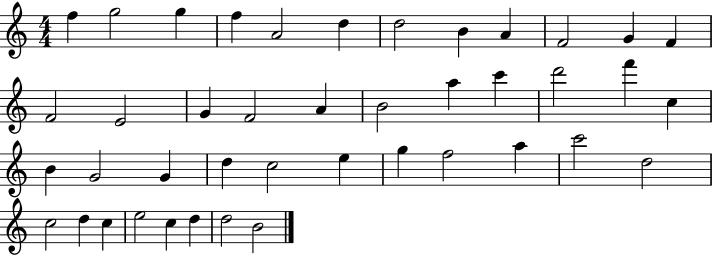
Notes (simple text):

F5/q G5/h G5/q F5/q A4/h D5/q D5/h B4/q A4/q F4/h G4/q F4/q F4/h E4/h G4/q F4/h A4/q B4/h A5/q C6/q D6/h F6/q C5/q B4/q G4/h G4/q D5/q C5/h E5/q G5/q F5/h A5/q C6/h D5/h C5/h D5/q C5/q E5/h C5/q D5/q D5/h B4/h